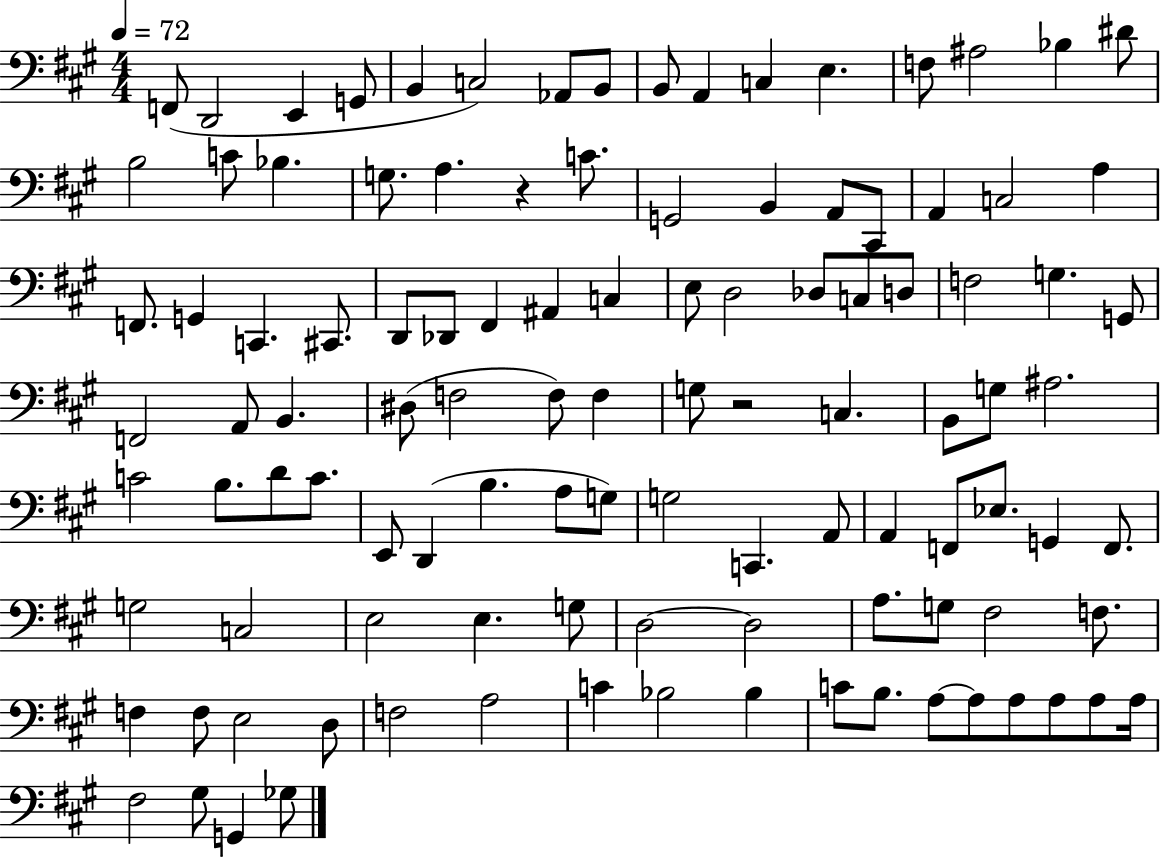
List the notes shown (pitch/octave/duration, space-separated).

F2/e D2/h E2/q G2/e B2/q C3/h Ab2/e B2/e B2/e A2/q C3/q E3/q. F3/e A#3/h Bb3/q D#4/e B3/h C4/e Bb3/q. G3/e. A3/q. R/q C4/e. G2/h B2/q A2/e C#2/e A2/q C3/h A3/q F2/e. G2/q C2/q. C#2/e. D2/e Db2/e F#2/q A#2/q C3/q E3/e D3/h Db3/e C3/e D3/e F3/h G3/q. G2/e F2/h A2/e B2/q. D#3/e F3/h F3/e F3/q G3/e R/h C3/q. B2/e G3/e A#3/h. C4/h B3/e. D4/e C4/e. E2/e D2/q B3/q. A3/e G3/e G3/h C2/q. A2/e A2/q F2/e Eb3/e. G2/q F2/e. G3/h C3/h E3/h E3/q. G3/e D3/h D3/h A3/e. G3/e F#3/h F3/e. F3/q F3/e E3/h D3/e F3/h A3/h C4/q Bb3/h Bb3/q C4/e B3/e. A3/e A3/e A3/e A3/e A3/e A3/s F#3/h G#3/e G2/q Gb3/e